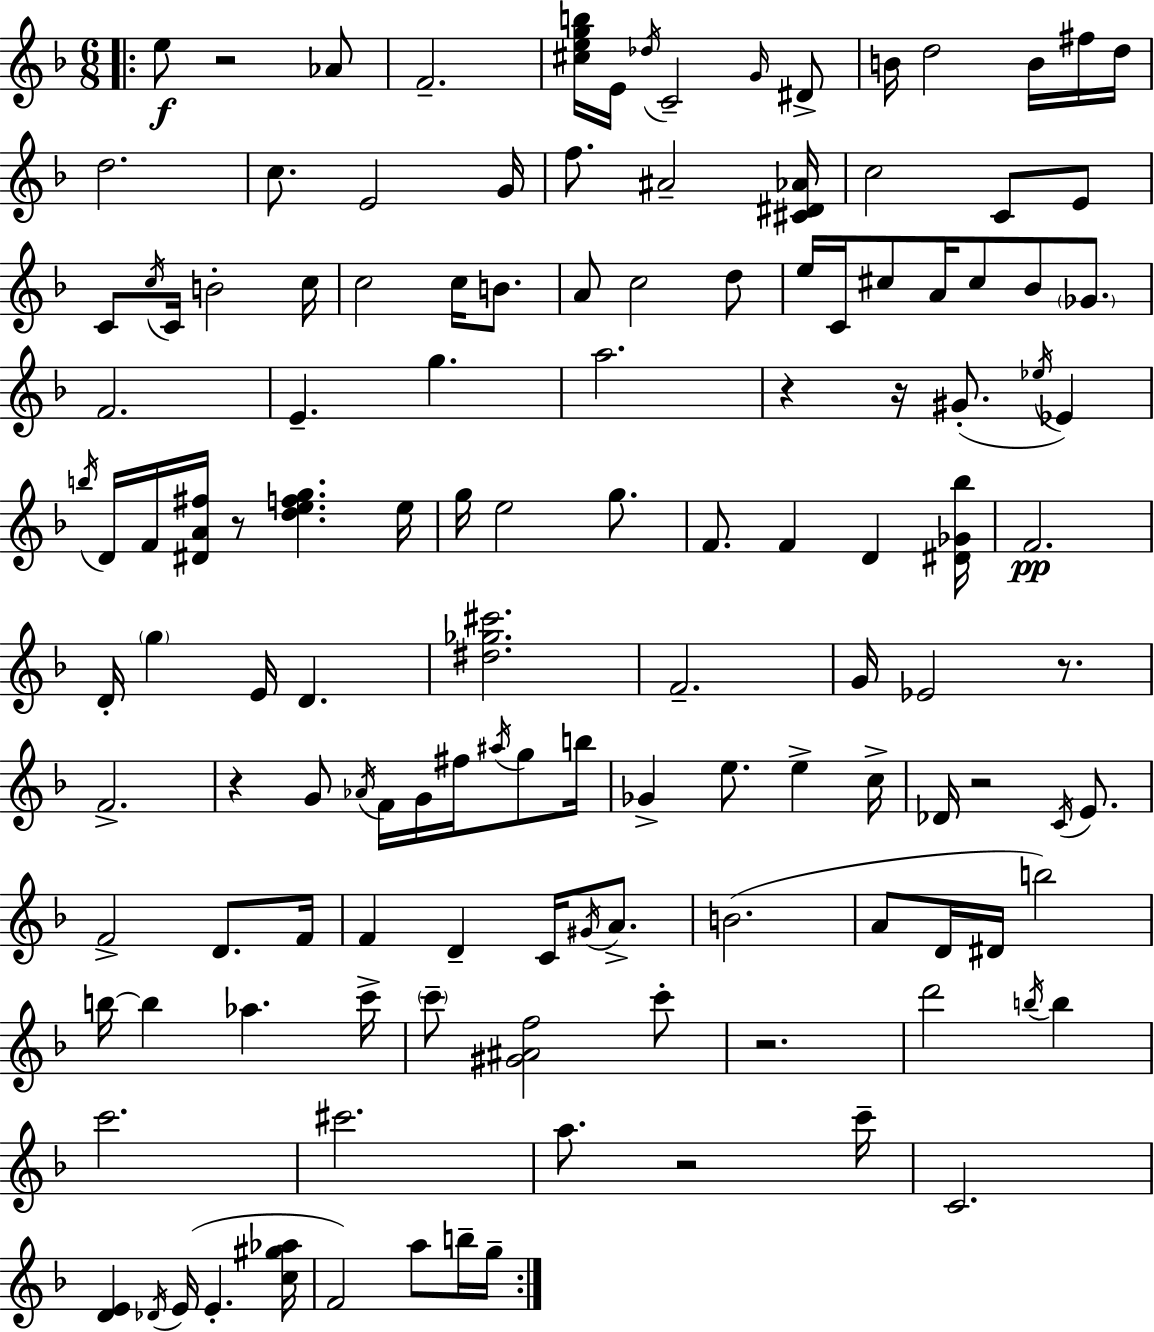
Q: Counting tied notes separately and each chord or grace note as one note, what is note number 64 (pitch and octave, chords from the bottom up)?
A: D4